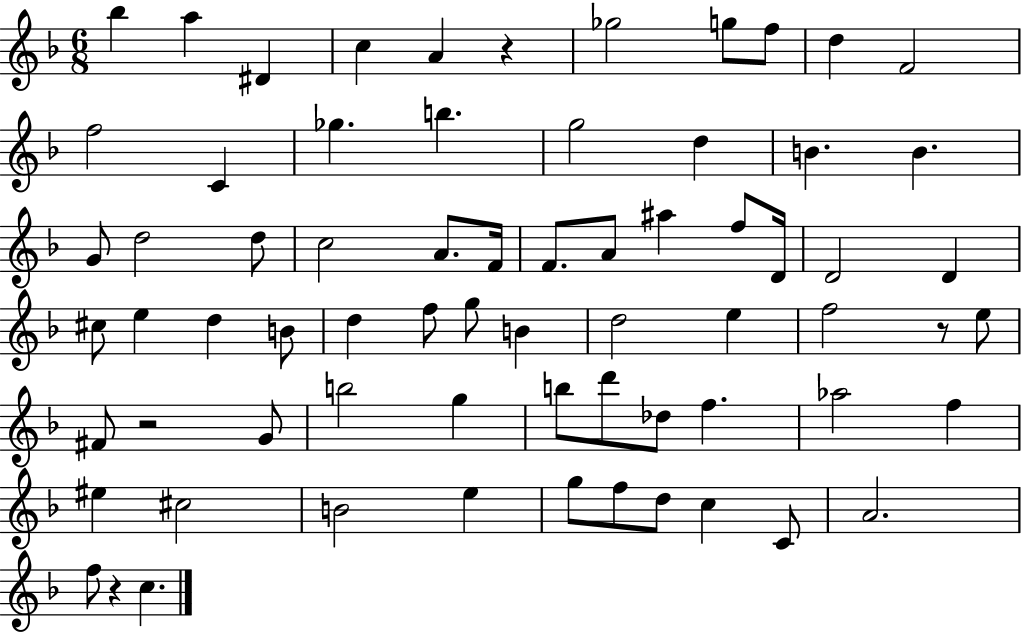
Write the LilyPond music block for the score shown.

{
  \clef treble
  \numericTimeSignature
  \time 6/8
  \key f \major
  bes''4 a''4 dis'4 | c''4 a'4 r4 | ges''2 g''8 f''8 | d''4 f'2 | \break f''2 c'4 | ges''4. b''4. | g''2 d''4 | b'4. b'4. | \break g'8 d''2 d''8 | c''2 a'8. f'16 | f'8. a'8 ais''4 f''8 d'16 | d'2 d'4 | \break cis''8 e''4 d''4 b'8 | d''4 f''8 g''8 b'4 | d''2 e''4 | f''2 r8 e''8 | \break fis'8 r2 g'8 | b''2 g''4 | b''8 d'''8 des''8 f''4. | aes''2 f''4 | \break eis''4 cis''2 | b'2 e''4 | g''8 f''8 d''8 c''4 c'8 | a'2. | \break f''8 r4 c''4. | \bar "|."
}